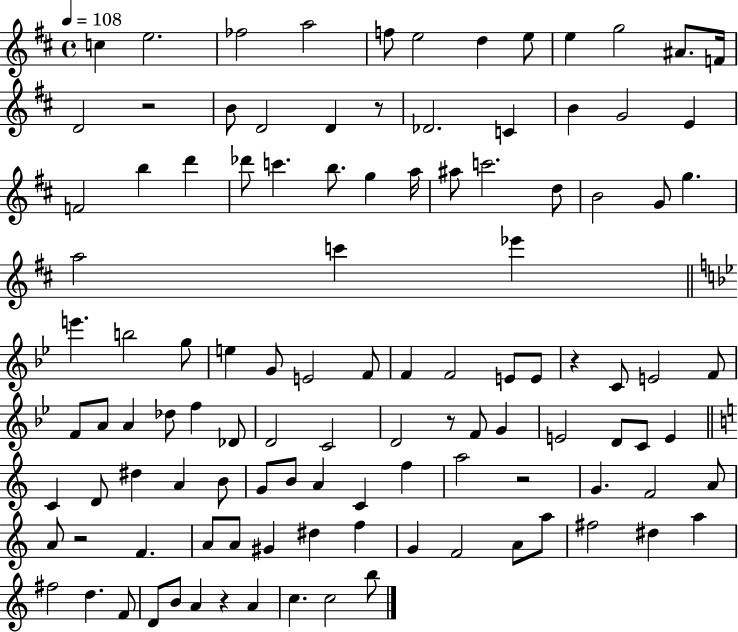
{
  \clef treble
  \time 4/4
  \defaultTimeSignature
  \key d \major
  \tempo 4 = 108
  c''4 e''2. | fes''2 a''2 | f''8 e''2 d''4 e''8 | e''4 g''2 ais'8. f'16 | \break d'2 r2 | b'8 d'2 d'4 r8 | des'2. c'4 | b'4 g'2 e'4 | \break f'2 b''4 d'''4 | des'''8 c'''4. b''8. g''4 a''16 | ais''8 c'''2. d''8 | b'2 g'8 g''4. | \break a''2 c'''4 ees'''4 | \bar "||" \break \key bes \major e'''4. b''2 g''8 | e''4 g'8 e'2 f'8 | f'4 f'2 e'8 e'8 | r4 c'8 e'2 f'8 | \break f'8 a'8 a'4 des''8 f''4 des'8 | d'2 c'2 | d'2 r8 f'8 g'4 | e'2 d'8 c'8 e'4 | \break \bar "||" \break \key c \major c'4 d'8 dis''4 a'4 b'8 | g'8 b'8 a'4 c'4 f''4 | a''2 r2 | g'4. f'2 a'8 | \break a'8 r2 f'4. | a'8 a'8 gis'4 dis''4 f''4 | g'4 f'2 a'8 a''8 | fis''2 dis''4 a''4 | \break fis''2 d''4. f'8 | d'8 b'8 a'4 r4 a'4 | c''4. c''2 b''8 | \bar "|."
}